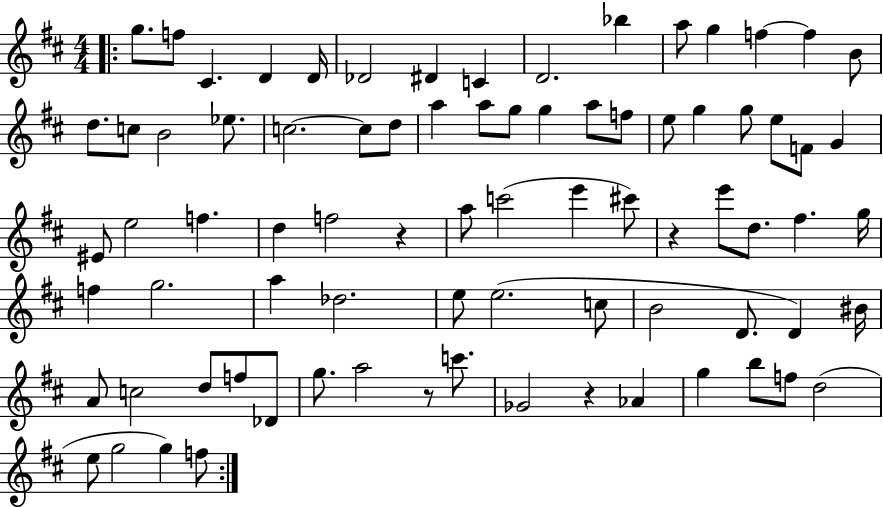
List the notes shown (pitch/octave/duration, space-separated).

G5/e. F5/e C#4/q. D4/q D4/s Db4/h D#4/q C4/q D4/h. Bb5/q A5/e G5/q F5/q F5/q B4/e D5/e. C5/e B4/h Eb5/e. C5/h. C5/e D5/e A5/q A5/e G5/e G5/q A5/e F5/e E5/e G5/q G5/e E5/e F4/e G4/q E#4/e E5/h F5/q. D5/q F5/h R/q A5/e C6/h E6/q C#6/e R/q E6/e D5/e. F#5/q. G5/s F5/q G5/h. A5/q Db5/h. E5/e E5/h. C5/e B4/h D4/e. D4/q B#4/s A4/e C5/h D5/e F5/e Db4/e G5/e. A5/h R/e C6/e. Gb4/h R/q Ab4/q G5/q B5/e F5/e D5/h E5/e G5/h G5/q F5/e